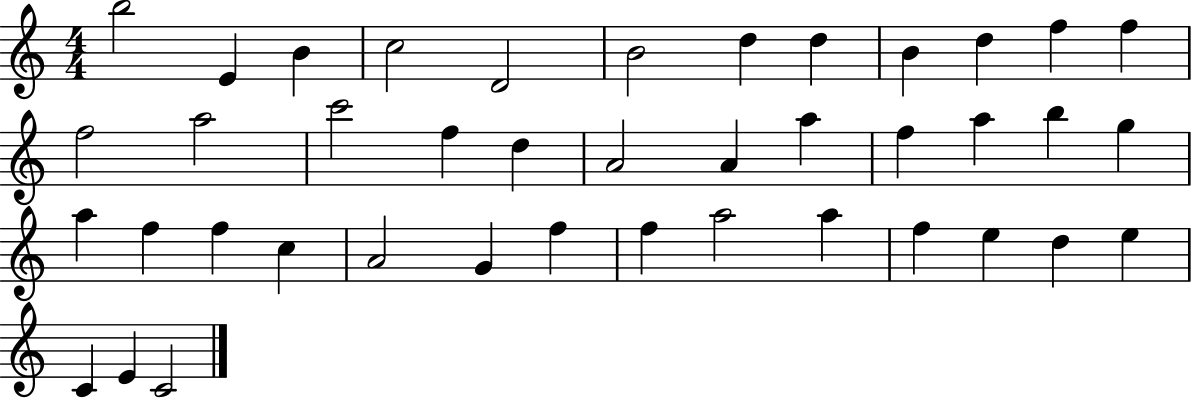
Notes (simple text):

B5/h E4/q B4/q C5/h D4/h B4/h D5/q D5/q B4/q D5/q F5/q F5/q F5/h A5/h C6/h F5/q D5/q A4/h A4/q A5/q F5/q A5/q B5/q G5/q A5/q F5/q F5/q C5/q A4/h G4/q F5/q F5/q A5/h A5/q F5/q E5/q D5/q E5/q C4/q E4/q C4/h